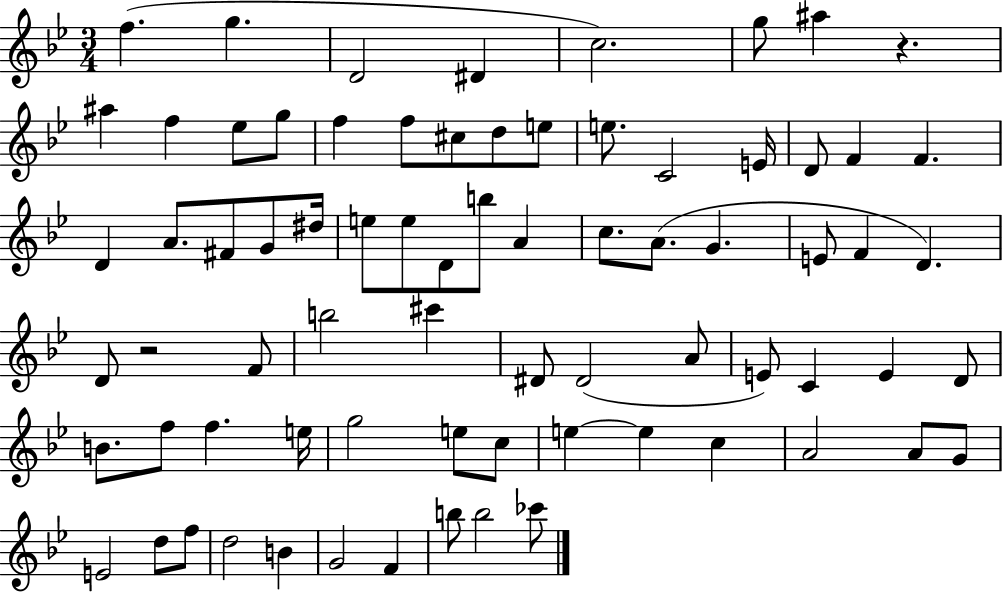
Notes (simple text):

F5/q. G5/q. D4/h D#4/q C5/h. G5/e A#5/q R/q. A#5/q F5/q Eb5/e G5/e F5/q F5/e C#5/e D5/e E5/e E5/e. C4/h E4/s D4/e F4/q F4/q. D4/q A4/e. F#4/e G4/e D#5/s E5/e E5/e D4/e B5/e A4/q C5/e. A4/e. G4/q. E4/e F4/q D4/q. D4/e R/h F4/e B5/h C#6/q D#4/e D#4/h A4/e E4/e C4/q E4/q D4/e B4/e. F5/e F5/q. E5/s G5/h E5/e C5/e E5/q E5/q C5/q A4/h A4/e G4/e E4/h D5/e F5/e D5/h B4/q G4/h F4/q B5/e B5/h Cb6/e